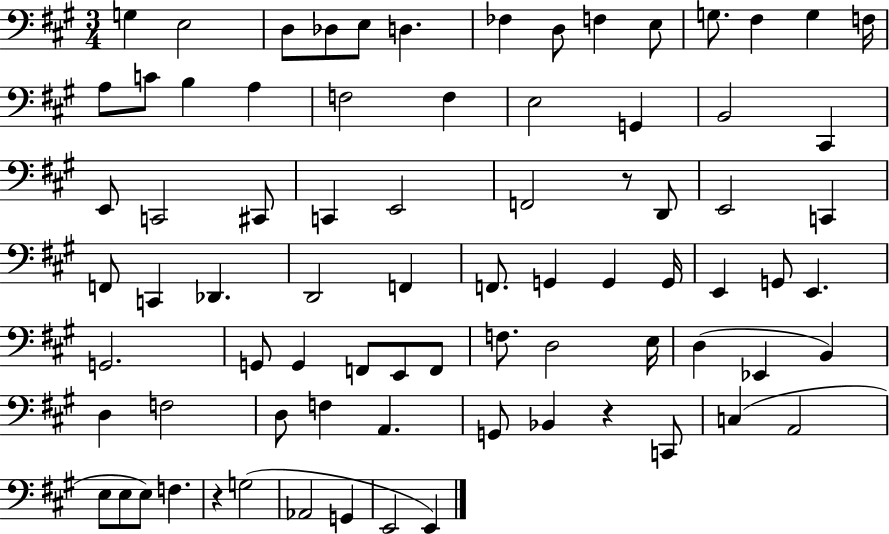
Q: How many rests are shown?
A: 3